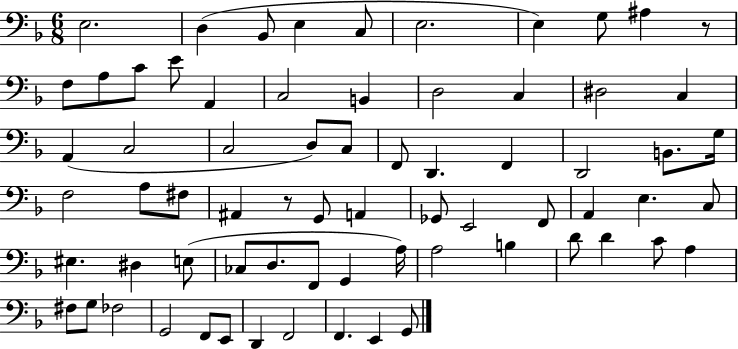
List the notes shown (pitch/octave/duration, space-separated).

E3/h. D3/q Bb2/e E3/q C3/e E3/h. E3/q G3/e A#3/q R/e F3/e A3/e C4/e E4/e A2/q C3/h B2/q D3/h C3/q D#3/h C3/q A2/q C3/h C3/h D3/e C3/e F2/e D2/q. F2/q D2/h B2/e. G3/s F3/h A3/e F#3/e A#2/q R/e G2/e A2/q Gb2/e E2/h F2/e A2/q E3/q. C3/e E#3/q. D#3/q E3/e Cb3/e D3/e. F2/e G2/q A3/s A3/h B3/q D4/e D4/q C4/e A3/q F#3/e G3/e Fb3/h G2/h F2/e E2/e D2/q F2/h F2/q. E2/q G2/e